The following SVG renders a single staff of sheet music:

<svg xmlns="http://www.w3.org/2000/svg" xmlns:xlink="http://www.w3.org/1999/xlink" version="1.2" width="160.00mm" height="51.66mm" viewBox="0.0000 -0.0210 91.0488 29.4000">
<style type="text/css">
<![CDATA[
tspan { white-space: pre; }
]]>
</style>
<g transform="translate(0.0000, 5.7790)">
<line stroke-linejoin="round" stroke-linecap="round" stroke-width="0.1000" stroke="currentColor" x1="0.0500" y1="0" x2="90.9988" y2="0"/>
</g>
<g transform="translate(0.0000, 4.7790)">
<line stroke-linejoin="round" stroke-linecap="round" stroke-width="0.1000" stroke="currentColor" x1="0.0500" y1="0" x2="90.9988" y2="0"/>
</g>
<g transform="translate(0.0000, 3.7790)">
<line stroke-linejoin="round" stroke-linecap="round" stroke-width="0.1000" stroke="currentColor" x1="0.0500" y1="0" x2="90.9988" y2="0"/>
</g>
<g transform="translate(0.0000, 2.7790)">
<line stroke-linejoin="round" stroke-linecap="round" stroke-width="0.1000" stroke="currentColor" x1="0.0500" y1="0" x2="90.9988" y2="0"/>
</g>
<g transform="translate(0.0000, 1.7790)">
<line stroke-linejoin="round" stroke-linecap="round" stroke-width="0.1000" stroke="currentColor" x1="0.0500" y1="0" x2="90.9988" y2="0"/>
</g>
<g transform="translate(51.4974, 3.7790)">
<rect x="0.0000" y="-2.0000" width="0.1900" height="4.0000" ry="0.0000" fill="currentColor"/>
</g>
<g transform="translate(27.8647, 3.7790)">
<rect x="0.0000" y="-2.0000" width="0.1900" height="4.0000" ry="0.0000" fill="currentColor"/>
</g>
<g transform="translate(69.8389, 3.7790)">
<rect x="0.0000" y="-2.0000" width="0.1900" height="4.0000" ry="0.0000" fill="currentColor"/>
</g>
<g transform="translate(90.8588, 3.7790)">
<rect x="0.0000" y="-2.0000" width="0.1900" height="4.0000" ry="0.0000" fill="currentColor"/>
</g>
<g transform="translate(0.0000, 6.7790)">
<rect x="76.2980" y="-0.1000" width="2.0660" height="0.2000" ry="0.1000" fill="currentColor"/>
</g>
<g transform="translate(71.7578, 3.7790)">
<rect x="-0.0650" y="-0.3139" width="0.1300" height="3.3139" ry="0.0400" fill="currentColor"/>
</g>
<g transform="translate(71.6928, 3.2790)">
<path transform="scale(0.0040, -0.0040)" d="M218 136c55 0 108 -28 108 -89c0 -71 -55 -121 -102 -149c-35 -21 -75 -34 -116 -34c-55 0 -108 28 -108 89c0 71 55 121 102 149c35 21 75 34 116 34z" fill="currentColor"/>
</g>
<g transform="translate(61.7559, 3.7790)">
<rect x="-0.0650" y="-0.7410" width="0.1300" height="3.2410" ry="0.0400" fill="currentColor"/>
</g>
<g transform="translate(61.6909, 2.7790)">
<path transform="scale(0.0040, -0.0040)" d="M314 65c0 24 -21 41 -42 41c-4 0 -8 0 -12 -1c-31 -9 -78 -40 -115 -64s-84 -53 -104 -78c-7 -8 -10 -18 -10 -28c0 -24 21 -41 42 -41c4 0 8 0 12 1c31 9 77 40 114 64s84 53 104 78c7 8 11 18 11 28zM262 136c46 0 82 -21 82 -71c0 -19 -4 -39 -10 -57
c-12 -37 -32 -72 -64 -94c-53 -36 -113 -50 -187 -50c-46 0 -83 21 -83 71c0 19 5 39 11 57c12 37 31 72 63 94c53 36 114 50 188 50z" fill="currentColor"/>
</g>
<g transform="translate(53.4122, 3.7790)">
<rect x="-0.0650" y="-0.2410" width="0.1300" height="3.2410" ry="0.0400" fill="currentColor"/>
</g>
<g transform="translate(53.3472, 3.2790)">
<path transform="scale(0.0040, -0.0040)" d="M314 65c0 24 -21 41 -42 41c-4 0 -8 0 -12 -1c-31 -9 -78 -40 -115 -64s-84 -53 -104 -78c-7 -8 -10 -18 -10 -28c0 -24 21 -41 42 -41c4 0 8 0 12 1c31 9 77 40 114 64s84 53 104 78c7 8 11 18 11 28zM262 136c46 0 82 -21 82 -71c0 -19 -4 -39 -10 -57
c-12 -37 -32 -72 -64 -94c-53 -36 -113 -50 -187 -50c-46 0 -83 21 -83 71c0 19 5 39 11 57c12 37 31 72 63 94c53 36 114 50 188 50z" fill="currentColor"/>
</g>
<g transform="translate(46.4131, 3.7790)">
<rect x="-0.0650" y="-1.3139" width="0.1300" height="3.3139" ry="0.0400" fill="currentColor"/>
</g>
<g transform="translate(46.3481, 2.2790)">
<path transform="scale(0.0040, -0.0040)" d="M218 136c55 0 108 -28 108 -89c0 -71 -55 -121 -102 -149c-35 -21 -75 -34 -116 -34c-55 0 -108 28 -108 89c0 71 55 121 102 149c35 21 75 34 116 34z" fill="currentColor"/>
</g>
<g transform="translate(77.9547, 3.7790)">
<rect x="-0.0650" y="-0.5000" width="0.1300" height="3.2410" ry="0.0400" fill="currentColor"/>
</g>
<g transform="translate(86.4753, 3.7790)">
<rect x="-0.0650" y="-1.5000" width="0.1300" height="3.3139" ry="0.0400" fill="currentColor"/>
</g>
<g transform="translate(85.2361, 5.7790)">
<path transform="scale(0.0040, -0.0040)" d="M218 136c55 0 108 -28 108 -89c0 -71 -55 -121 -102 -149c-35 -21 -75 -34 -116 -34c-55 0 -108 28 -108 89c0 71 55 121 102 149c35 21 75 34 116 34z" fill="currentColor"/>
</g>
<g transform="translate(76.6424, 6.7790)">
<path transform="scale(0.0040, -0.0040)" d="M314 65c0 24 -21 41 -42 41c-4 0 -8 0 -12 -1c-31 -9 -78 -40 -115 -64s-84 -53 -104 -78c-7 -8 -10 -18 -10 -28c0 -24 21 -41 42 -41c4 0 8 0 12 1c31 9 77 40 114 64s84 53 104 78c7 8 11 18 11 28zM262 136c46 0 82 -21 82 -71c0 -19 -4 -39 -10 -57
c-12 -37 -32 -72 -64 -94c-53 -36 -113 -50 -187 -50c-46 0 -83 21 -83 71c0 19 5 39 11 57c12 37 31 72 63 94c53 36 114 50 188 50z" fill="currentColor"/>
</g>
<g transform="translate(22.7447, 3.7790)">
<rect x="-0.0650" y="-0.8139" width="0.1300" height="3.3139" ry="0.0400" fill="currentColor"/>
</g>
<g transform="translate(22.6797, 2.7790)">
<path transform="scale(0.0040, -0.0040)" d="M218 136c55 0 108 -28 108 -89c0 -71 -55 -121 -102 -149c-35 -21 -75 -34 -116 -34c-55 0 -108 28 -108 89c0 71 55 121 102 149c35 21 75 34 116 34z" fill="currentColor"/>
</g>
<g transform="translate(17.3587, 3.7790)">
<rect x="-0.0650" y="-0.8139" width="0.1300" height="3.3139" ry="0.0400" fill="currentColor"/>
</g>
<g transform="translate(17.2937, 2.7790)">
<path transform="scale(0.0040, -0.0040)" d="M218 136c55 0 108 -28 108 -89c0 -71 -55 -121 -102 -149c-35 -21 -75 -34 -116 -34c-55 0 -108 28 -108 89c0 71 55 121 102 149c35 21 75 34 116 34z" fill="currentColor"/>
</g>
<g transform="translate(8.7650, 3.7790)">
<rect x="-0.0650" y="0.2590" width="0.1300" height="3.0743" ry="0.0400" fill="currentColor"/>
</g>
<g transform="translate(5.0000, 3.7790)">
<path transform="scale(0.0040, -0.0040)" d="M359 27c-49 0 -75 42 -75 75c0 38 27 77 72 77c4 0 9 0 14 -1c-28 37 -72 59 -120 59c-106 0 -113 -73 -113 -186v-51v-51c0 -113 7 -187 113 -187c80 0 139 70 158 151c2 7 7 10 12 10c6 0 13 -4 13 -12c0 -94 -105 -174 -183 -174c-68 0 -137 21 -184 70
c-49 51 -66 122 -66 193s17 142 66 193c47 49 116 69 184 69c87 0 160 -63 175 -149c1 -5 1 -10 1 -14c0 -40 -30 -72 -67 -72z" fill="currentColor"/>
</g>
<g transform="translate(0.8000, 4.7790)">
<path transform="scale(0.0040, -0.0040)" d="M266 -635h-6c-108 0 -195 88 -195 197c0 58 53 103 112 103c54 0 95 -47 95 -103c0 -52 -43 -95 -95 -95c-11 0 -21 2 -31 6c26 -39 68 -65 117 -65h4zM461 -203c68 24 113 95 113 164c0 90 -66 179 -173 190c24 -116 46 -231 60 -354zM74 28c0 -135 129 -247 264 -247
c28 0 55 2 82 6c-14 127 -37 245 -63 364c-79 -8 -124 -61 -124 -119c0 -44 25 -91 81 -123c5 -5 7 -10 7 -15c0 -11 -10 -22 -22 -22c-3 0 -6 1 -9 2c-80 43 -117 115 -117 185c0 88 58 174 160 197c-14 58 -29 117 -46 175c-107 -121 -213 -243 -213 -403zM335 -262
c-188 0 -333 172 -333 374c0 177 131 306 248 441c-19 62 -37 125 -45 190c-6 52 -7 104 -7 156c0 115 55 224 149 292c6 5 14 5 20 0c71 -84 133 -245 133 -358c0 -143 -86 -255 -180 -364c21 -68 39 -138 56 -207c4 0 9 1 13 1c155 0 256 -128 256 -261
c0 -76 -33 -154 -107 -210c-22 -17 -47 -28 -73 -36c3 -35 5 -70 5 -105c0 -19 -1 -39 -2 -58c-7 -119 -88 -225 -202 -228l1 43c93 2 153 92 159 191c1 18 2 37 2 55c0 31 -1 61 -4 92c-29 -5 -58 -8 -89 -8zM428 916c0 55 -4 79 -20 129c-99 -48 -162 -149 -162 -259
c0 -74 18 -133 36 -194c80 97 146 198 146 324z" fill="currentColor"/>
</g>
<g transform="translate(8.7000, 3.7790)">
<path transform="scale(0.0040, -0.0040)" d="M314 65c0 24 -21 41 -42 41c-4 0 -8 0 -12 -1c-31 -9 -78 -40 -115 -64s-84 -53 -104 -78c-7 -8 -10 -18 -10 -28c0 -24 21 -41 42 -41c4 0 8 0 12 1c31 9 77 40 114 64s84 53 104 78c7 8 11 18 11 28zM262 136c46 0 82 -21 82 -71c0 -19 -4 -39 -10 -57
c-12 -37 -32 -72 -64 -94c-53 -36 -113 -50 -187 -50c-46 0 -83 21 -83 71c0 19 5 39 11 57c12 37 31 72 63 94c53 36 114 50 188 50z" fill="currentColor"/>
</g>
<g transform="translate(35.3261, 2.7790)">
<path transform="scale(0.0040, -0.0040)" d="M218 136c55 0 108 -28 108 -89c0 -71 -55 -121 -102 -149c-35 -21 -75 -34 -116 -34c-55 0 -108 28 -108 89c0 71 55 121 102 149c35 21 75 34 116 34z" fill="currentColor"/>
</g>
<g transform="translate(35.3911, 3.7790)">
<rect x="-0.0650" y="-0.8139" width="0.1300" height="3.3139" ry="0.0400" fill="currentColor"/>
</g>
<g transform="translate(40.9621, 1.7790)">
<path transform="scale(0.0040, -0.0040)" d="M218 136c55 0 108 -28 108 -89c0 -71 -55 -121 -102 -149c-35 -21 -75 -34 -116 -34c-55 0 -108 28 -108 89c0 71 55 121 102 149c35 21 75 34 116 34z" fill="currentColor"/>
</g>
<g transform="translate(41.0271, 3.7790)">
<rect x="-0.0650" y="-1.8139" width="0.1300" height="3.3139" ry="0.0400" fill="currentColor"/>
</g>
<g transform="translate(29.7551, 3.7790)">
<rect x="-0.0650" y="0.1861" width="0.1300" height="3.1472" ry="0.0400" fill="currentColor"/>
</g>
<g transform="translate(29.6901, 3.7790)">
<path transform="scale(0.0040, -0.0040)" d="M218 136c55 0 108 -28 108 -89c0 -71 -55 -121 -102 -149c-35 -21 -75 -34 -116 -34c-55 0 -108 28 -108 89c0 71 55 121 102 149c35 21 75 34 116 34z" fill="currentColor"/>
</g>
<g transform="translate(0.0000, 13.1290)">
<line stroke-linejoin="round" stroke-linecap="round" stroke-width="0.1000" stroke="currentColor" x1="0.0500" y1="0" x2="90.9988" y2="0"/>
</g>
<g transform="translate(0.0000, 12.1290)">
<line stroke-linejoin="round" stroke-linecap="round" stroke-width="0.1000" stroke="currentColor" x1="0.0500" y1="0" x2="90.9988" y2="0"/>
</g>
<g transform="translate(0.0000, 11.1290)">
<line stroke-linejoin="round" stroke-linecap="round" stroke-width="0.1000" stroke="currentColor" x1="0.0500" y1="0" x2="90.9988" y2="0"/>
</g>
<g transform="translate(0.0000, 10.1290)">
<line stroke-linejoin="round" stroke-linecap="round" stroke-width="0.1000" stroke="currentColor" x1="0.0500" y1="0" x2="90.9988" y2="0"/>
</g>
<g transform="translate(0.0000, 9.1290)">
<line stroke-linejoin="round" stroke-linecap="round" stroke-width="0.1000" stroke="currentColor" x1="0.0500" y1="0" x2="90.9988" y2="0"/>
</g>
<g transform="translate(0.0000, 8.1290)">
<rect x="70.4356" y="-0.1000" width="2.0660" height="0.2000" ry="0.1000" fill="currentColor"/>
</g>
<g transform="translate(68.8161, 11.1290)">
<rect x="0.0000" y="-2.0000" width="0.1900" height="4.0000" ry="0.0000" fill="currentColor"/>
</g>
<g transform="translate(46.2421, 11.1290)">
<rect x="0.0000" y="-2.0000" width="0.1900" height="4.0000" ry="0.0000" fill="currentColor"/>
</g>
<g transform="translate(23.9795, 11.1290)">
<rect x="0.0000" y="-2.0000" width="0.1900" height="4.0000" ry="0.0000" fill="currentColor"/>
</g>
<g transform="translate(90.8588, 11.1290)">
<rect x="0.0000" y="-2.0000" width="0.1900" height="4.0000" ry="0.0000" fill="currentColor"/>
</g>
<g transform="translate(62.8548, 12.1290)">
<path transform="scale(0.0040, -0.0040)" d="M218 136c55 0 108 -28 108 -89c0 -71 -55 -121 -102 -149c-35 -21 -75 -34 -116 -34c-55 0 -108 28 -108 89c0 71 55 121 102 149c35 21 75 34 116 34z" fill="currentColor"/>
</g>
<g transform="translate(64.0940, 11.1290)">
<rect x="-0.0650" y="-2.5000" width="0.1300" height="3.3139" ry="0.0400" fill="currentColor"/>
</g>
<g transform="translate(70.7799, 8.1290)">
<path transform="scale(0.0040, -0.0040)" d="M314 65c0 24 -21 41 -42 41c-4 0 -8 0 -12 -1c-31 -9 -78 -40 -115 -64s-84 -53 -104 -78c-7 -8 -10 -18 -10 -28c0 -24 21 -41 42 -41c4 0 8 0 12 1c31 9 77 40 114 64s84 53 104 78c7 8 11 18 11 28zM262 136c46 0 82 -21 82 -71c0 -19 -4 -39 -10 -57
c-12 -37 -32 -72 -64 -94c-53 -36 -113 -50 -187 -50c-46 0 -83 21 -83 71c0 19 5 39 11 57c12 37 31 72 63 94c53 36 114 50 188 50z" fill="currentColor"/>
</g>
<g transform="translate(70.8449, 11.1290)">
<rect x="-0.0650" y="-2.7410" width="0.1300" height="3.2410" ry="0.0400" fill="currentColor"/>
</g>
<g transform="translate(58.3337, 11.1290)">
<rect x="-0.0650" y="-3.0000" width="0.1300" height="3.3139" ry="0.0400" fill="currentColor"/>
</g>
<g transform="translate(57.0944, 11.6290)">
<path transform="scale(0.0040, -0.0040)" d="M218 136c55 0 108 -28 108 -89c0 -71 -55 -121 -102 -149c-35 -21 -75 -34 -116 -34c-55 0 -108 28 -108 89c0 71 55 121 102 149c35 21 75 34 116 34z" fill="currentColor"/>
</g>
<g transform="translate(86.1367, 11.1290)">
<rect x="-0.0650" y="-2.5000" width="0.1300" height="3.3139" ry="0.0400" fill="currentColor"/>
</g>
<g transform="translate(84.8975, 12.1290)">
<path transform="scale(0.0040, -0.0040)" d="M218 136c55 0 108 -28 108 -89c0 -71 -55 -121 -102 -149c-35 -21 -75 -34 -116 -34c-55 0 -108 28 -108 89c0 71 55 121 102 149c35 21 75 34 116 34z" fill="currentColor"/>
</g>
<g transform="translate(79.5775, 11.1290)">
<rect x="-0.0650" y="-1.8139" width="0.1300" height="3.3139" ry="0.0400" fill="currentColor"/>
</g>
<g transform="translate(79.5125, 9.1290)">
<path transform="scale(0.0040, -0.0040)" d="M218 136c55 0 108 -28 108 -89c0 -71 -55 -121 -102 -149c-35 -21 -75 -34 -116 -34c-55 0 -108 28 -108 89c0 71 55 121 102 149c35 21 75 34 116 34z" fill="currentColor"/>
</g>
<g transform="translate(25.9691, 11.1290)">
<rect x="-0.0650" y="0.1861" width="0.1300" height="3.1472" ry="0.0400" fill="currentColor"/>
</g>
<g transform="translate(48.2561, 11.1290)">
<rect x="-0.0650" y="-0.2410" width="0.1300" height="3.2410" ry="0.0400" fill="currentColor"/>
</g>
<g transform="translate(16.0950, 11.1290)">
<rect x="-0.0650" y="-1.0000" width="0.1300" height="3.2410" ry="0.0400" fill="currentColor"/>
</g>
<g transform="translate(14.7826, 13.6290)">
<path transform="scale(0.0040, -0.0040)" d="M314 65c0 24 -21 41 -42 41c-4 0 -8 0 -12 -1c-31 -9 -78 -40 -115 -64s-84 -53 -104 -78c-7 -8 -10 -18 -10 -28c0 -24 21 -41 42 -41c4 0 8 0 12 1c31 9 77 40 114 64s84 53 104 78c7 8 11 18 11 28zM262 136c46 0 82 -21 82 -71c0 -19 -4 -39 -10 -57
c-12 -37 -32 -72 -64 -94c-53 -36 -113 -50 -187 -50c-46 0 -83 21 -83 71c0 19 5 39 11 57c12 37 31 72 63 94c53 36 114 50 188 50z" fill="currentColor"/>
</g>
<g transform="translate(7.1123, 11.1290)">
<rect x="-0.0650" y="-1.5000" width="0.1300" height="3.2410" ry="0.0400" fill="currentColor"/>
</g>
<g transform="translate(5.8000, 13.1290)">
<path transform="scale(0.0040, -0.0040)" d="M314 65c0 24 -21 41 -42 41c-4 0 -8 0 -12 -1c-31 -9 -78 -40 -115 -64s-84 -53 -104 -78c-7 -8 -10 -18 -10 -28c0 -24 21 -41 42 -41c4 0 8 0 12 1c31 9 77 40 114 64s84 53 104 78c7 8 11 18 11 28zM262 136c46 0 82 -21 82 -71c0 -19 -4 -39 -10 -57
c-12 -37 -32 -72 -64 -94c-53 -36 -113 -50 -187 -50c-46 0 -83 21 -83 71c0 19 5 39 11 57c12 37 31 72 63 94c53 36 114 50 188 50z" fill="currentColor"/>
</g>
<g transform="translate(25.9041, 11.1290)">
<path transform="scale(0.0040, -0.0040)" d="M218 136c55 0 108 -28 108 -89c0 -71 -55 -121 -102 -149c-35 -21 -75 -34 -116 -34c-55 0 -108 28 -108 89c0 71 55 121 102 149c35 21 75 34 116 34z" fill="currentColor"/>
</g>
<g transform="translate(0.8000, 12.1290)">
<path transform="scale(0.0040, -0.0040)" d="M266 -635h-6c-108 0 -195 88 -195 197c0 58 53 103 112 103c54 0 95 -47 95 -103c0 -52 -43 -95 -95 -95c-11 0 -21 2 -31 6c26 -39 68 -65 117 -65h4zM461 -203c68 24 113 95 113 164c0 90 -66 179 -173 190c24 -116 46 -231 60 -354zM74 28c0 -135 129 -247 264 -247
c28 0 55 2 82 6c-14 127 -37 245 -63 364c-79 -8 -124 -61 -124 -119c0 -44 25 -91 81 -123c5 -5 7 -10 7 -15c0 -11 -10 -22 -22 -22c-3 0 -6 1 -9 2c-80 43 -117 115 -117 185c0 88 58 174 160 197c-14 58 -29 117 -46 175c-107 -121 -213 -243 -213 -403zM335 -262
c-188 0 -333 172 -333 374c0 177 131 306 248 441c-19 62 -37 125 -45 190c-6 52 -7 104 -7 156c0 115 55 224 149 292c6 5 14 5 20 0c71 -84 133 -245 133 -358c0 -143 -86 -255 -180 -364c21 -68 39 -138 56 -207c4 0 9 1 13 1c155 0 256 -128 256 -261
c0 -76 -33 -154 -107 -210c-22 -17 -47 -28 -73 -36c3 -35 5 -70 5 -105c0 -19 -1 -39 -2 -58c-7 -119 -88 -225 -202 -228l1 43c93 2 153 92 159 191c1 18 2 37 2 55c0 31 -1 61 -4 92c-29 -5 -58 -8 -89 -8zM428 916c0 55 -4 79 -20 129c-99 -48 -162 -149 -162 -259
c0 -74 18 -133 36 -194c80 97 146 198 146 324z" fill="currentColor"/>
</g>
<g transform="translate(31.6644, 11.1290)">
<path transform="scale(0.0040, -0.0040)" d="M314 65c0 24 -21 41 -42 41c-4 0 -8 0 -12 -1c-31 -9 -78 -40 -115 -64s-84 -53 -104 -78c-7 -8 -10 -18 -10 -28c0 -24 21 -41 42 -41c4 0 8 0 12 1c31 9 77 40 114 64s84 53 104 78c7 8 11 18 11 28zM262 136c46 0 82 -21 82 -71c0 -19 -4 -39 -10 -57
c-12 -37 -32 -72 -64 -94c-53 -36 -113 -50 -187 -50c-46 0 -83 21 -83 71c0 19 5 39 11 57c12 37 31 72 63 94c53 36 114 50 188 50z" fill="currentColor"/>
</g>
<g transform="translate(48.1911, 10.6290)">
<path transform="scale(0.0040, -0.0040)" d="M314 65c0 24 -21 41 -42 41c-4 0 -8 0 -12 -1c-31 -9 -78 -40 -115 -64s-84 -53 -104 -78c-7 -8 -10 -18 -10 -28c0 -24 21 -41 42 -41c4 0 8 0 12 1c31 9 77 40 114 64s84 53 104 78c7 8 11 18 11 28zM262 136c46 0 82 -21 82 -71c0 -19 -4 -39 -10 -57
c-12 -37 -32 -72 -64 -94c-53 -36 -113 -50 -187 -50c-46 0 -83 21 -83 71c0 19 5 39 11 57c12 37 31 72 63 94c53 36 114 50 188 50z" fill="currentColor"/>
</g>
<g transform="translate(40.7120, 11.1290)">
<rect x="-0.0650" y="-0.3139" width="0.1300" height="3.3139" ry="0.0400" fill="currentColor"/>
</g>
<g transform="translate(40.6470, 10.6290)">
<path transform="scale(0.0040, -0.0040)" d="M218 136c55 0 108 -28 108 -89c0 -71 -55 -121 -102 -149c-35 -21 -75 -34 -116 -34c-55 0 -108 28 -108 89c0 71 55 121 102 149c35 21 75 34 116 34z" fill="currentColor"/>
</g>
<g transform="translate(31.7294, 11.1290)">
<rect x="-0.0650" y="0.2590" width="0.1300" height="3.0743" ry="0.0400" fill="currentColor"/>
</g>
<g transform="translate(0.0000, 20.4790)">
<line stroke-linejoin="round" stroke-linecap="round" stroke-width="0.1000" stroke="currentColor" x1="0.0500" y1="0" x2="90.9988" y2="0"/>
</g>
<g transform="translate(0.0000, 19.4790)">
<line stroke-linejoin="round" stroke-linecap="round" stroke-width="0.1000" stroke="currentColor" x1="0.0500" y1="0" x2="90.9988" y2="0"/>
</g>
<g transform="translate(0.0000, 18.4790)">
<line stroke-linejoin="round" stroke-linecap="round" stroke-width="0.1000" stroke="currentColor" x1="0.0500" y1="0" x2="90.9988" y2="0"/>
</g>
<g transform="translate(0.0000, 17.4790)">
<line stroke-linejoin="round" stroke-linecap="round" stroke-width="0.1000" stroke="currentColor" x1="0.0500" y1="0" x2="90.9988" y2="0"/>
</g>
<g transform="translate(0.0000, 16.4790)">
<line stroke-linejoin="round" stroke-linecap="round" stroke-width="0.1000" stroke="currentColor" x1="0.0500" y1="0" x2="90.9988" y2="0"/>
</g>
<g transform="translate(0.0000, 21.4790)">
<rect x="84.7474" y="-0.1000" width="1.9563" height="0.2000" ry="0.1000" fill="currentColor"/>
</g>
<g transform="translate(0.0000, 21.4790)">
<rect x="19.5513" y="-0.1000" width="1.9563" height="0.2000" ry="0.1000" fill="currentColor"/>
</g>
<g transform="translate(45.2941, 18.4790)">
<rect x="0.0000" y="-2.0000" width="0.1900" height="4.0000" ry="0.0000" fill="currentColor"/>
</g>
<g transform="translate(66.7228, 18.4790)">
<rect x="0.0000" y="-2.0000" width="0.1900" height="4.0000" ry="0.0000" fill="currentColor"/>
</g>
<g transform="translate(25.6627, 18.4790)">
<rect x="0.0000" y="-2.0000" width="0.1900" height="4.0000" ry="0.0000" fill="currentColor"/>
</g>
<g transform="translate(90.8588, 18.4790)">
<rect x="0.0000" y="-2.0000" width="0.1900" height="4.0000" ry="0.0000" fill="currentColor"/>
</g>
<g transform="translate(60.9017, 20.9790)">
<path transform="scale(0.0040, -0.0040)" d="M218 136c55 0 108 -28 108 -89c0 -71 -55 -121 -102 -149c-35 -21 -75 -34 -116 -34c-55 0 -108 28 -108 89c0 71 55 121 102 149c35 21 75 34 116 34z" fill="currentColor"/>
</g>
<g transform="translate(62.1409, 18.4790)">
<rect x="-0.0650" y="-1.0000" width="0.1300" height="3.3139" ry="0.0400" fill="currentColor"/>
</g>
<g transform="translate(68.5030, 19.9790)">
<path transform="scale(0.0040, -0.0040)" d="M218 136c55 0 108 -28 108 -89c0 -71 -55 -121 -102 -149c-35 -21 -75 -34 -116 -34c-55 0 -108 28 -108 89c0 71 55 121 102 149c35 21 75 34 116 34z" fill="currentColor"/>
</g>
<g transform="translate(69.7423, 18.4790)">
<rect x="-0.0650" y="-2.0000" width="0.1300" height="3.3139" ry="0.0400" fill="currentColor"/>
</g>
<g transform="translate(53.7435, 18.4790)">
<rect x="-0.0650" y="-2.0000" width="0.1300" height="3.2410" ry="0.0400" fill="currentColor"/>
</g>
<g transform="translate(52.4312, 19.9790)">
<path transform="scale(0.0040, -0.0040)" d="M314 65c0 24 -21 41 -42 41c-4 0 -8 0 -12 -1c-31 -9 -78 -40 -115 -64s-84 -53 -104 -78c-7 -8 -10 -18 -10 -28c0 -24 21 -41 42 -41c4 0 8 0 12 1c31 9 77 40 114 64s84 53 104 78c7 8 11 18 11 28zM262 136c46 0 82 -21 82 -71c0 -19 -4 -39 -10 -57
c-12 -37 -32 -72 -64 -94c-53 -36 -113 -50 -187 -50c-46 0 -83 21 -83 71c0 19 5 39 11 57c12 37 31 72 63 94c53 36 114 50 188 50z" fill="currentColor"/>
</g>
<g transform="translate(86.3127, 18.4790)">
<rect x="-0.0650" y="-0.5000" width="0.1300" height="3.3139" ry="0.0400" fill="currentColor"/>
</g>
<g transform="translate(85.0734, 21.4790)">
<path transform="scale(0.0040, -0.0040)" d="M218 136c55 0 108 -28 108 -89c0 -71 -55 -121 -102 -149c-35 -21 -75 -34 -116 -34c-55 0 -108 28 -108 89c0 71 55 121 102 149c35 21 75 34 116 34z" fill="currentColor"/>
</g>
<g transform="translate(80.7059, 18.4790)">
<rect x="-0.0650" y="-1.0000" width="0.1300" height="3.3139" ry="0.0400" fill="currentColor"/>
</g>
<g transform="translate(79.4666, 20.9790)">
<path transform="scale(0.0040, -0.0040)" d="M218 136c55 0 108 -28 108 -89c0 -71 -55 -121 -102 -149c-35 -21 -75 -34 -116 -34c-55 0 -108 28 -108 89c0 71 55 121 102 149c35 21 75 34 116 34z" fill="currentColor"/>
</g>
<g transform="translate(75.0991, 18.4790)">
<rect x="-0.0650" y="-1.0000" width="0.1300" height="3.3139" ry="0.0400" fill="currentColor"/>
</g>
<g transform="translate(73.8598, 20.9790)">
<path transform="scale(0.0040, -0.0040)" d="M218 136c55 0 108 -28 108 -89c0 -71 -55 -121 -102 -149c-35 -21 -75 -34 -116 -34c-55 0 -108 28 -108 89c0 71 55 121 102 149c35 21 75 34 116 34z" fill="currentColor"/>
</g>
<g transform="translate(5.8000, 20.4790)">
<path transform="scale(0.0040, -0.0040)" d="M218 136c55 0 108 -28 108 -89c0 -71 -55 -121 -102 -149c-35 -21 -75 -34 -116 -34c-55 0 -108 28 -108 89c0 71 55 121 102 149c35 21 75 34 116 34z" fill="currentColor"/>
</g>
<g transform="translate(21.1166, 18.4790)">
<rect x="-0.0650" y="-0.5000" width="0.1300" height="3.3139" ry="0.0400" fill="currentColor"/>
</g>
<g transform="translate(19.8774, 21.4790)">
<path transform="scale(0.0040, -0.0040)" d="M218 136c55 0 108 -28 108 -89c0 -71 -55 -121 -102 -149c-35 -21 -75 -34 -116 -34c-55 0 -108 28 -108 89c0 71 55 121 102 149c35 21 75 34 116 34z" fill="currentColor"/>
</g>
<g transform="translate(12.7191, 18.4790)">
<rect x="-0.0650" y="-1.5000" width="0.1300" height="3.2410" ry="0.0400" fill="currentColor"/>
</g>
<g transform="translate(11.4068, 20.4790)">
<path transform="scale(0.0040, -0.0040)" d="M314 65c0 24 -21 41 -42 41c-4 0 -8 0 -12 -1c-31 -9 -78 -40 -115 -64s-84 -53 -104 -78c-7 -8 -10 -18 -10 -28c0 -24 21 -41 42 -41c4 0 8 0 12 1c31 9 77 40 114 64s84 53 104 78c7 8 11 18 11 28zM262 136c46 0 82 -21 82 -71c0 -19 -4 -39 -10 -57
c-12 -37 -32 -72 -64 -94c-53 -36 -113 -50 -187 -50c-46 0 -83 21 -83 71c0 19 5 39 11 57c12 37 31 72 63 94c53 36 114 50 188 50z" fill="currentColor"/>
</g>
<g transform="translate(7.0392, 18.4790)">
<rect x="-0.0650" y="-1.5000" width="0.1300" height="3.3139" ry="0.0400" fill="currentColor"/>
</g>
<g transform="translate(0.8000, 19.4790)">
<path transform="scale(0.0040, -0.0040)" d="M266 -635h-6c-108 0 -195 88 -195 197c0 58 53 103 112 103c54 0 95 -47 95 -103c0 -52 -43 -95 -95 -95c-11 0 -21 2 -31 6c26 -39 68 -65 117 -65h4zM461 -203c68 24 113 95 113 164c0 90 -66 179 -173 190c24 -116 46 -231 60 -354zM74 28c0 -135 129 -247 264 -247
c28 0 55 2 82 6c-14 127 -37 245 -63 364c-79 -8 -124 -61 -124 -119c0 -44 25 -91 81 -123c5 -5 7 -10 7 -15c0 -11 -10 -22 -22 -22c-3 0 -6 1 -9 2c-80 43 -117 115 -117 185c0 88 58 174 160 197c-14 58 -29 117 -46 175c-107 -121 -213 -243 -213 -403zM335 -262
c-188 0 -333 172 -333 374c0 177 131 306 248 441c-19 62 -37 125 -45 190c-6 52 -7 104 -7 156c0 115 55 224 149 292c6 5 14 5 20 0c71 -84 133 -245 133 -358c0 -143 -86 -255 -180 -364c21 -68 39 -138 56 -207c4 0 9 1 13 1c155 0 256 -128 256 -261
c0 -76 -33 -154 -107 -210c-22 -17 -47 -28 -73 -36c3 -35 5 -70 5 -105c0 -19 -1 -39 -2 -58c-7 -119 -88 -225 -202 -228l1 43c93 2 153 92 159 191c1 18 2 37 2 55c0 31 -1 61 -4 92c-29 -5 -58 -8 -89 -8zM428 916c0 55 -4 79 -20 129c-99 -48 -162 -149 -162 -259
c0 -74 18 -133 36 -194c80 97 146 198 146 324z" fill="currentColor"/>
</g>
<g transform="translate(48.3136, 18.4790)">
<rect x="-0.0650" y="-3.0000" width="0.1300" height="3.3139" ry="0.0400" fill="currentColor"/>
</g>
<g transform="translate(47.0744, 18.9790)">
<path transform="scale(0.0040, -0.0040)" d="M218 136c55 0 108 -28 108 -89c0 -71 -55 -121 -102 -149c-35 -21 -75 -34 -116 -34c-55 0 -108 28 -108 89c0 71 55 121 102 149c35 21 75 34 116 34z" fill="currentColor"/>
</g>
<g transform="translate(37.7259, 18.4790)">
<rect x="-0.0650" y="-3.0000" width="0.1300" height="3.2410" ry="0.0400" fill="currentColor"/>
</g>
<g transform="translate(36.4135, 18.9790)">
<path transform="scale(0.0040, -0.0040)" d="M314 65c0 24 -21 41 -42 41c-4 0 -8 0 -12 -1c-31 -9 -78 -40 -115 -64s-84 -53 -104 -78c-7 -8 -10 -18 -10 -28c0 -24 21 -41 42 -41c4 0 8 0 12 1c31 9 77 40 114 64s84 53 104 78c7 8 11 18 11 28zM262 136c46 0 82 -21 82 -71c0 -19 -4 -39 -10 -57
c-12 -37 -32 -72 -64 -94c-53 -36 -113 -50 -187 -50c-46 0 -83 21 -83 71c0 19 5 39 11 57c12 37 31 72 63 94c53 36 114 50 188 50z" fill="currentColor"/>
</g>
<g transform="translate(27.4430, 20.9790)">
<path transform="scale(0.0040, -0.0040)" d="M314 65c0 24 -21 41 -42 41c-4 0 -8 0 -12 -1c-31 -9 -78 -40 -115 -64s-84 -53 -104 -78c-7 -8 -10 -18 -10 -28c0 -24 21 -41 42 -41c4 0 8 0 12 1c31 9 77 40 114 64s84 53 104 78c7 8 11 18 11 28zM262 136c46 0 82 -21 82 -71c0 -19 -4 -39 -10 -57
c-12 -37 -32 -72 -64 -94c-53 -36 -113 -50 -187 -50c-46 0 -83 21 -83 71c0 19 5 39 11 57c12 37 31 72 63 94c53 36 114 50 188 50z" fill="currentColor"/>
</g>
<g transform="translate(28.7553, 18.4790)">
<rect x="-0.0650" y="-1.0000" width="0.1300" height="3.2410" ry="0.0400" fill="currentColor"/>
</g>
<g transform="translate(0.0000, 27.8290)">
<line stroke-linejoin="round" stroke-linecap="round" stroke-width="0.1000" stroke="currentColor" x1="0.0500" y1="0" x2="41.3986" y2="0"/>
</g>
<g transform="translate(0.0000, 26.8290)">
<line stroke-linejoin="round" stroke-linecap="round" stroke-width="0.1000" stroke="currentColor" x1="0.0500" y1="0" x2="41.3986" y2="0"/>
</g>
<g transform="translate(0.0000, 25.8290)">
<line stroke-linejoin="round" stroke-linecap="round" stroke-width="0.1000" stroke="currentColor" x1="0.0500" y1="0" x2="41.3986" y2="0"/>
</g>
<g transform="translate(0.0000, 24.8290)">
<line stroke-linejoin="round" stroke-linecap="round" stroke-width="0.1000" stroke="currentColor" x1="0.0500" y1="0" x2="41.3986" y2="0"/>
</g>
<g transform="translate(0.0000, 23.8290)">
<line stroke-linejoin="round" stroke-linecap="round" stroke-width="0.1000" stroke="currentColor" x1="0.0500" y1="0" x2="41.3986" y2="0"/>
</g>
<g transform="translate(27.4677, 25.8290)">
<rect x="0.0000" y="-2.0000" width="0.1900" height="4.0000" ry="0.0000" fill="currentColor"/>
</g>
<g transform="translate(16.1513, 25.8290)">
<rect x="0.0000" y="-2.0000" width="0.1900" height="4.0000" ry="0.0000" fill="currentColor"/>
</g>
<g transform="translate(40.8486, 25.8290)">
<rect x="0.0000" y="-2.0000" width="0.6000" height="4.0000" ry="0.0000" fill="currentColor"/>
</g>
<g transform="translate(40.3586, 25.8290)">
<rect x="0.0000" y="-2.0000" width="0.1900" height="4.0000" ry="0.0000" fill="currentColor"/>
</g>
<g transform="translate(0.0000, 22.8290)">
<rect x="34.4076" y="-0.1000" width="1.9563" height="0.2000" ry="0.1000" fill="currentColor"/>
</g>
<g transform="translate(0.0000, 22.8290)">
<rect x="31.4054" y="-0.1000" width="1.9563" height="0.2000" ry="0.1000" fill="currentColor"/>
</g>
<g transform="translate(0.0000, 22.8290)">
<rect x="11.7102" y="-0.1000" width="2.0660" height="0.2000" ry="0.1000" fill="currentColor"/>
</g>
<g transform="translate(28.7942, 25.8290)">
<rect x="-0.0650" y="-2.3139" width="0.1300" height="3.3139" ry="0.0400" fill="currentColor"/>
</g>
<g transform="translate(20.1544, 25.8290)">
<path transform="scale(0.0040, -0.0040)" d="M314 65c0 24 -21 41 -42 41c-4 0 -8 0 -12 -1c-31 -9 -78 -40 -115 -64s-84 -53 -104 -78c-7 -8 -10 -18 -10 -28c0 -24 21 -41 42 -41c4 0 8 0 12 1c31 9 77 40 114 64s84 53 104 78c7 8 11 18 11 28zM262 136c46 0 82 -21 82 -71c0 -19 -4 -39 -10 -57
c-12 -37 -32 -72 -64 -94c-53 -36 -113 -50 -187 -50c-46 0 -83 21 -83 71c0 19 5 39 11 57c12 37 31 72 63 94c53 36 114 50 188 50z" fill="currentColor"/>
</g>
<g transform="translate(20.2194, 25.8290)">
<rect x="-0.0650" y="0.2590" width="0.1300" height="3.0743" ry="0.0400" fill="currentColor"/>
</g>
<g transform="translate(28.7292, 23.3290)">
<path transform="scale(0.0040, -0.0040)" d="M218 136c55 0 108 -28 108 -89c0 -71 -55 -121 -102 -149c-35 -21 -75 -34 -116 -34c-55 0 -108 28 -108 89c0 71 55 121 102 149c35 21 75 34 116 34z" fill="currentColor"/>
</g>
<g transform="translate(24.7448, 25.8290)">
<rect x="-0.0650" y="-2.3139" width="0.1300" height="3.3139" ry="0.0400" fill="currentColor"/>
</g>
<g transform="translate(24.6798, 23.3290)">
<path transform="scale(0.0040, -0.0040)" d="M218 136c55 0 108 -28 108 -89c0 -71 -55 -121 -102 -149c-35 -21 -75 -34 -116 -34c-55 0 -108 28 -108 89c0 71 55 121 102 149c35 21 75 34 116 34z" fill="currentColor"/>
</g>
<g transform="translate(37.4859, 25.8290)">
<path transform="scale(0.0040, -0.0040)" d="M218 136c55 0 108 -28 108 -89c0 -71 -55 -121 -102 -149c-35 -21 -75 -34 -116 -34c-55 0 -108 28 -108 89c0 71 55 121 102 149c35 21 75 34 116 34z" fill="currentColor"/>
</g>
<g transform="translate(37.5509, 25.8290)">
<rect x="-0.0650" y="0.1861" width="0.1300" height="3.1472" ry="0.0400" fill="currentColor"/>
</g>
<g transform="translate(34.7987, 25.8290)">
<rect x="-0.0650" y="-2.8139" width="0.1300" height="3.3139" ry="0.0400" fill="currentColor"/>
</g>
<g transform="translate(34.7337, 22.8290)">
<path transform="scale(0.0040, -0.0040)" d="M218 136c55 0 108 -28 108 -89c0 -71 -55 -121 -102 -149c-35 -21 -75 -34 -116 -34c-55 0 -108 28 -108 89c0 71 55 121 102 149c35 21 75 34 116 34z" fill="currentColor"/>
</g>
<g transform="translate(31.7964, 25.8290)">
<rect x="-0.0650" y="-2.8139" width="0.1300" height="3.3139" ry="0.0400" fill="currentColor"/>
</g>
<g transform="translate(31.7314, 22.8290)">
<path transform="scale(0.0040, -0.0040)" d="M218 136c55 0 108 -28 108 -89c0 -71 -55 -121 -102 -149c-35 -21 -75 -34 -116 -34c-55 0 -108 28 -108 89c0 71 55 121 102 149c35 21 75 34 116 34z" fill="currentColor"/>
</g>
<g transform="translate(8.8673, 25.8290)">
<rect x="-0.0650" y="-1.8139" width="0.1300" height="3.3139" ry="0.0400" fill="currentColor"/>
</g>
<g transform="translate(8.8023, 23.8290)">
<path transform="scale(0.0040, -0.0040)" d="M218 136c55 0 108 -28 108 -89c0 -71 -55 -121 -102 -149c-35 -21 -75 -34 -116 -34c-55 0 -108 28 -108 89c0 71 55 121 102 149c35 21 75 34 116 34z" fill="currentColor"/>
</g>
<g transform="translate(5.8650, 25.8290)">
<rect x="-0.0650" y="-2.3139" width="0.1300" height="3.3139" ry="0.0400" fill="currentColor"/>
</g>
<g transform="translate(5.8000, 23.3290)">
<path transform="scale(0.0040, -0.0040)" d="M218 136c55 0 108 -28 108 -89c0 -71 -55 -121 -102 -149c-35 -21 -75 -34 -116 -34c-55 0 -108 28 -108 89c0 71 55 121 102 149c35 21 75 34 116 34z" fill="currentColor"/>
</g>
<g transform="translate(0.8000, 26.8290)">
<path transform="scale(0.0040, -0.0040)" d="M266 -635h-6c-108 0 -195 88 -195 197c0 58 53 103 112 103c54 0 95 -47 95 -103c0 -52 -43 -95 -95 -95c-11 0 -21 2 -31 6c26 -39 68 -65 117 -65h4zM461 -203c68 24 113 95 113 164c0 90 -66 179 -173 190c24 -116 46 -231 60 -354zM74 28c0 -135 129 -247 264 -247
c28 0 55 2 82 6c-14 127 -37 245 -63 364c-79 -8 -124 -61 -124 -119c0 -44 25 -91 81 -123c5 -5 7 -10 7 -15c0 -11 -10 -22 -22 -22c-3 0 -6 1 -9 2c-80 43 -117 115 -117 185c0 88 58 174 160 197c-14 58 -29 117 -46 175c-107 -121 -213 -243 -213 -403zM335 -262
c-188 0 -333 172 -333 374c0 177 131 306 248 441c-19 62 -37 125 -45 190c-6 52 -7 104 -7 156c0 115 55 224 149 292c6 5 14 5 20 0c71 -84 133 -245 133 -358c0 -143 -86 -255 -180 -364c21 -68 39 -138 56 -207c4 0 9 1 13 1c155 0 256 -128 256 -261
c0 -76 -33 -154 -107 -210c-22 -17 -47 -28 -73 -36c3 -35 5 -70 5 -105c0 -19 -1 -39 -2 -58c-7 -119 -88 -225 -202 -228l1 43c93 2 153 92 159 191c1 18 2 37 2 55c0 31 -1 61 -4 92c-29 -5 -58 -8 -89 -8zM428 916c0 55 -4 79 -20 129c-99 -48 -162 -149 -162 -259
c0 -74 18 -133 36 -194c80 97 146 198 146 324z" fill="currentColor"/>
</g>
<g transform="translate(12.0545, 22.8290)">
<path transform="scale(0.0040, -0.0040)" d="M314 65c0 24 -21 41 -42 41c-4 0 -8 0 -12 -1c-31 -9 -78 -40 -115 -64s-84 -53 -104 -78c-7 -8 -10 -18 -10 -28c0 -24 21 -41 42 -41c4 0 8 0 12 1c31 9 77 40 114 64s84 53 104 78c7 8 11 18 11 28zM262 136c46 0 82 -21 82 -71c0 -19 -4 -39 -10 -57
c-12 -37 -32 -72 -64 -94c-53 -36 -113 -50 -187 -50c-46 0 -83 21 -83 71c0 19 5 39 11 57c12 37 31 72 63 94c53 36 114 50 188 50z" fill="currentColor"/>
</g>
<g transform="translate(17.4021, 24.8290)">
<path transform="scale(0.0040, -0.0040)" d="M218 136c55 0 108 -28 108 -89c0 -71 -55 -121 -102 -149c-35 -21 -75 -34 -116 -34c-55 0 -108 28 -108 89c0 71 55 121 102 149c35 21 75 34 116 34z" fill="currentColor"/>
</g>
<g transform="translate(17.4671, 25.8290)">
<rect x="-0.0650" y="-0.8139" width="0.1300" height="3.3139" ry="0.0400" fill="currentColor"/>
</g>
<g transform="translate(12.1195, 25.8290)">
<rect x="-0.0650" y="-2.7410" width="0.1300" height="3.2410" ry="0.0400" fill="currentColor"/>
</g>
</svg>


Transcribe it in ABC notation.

X:1
T:
M:C
L:1/8
K:C
B4 d2 d2 | B2 d2 f2 e2 | c4 d4 | c2 C4 E2 |
E4 D4 | B2 B4 c2 | c4 A2 G2 | a4 f2 G2 |
E2 E4 C2 | D4 A4 | A2 F4 D2 | F2 D2 D2 C2 |
g2 f2 a4 | d2 B4 g2 | g2 a2 a2 B2 |]